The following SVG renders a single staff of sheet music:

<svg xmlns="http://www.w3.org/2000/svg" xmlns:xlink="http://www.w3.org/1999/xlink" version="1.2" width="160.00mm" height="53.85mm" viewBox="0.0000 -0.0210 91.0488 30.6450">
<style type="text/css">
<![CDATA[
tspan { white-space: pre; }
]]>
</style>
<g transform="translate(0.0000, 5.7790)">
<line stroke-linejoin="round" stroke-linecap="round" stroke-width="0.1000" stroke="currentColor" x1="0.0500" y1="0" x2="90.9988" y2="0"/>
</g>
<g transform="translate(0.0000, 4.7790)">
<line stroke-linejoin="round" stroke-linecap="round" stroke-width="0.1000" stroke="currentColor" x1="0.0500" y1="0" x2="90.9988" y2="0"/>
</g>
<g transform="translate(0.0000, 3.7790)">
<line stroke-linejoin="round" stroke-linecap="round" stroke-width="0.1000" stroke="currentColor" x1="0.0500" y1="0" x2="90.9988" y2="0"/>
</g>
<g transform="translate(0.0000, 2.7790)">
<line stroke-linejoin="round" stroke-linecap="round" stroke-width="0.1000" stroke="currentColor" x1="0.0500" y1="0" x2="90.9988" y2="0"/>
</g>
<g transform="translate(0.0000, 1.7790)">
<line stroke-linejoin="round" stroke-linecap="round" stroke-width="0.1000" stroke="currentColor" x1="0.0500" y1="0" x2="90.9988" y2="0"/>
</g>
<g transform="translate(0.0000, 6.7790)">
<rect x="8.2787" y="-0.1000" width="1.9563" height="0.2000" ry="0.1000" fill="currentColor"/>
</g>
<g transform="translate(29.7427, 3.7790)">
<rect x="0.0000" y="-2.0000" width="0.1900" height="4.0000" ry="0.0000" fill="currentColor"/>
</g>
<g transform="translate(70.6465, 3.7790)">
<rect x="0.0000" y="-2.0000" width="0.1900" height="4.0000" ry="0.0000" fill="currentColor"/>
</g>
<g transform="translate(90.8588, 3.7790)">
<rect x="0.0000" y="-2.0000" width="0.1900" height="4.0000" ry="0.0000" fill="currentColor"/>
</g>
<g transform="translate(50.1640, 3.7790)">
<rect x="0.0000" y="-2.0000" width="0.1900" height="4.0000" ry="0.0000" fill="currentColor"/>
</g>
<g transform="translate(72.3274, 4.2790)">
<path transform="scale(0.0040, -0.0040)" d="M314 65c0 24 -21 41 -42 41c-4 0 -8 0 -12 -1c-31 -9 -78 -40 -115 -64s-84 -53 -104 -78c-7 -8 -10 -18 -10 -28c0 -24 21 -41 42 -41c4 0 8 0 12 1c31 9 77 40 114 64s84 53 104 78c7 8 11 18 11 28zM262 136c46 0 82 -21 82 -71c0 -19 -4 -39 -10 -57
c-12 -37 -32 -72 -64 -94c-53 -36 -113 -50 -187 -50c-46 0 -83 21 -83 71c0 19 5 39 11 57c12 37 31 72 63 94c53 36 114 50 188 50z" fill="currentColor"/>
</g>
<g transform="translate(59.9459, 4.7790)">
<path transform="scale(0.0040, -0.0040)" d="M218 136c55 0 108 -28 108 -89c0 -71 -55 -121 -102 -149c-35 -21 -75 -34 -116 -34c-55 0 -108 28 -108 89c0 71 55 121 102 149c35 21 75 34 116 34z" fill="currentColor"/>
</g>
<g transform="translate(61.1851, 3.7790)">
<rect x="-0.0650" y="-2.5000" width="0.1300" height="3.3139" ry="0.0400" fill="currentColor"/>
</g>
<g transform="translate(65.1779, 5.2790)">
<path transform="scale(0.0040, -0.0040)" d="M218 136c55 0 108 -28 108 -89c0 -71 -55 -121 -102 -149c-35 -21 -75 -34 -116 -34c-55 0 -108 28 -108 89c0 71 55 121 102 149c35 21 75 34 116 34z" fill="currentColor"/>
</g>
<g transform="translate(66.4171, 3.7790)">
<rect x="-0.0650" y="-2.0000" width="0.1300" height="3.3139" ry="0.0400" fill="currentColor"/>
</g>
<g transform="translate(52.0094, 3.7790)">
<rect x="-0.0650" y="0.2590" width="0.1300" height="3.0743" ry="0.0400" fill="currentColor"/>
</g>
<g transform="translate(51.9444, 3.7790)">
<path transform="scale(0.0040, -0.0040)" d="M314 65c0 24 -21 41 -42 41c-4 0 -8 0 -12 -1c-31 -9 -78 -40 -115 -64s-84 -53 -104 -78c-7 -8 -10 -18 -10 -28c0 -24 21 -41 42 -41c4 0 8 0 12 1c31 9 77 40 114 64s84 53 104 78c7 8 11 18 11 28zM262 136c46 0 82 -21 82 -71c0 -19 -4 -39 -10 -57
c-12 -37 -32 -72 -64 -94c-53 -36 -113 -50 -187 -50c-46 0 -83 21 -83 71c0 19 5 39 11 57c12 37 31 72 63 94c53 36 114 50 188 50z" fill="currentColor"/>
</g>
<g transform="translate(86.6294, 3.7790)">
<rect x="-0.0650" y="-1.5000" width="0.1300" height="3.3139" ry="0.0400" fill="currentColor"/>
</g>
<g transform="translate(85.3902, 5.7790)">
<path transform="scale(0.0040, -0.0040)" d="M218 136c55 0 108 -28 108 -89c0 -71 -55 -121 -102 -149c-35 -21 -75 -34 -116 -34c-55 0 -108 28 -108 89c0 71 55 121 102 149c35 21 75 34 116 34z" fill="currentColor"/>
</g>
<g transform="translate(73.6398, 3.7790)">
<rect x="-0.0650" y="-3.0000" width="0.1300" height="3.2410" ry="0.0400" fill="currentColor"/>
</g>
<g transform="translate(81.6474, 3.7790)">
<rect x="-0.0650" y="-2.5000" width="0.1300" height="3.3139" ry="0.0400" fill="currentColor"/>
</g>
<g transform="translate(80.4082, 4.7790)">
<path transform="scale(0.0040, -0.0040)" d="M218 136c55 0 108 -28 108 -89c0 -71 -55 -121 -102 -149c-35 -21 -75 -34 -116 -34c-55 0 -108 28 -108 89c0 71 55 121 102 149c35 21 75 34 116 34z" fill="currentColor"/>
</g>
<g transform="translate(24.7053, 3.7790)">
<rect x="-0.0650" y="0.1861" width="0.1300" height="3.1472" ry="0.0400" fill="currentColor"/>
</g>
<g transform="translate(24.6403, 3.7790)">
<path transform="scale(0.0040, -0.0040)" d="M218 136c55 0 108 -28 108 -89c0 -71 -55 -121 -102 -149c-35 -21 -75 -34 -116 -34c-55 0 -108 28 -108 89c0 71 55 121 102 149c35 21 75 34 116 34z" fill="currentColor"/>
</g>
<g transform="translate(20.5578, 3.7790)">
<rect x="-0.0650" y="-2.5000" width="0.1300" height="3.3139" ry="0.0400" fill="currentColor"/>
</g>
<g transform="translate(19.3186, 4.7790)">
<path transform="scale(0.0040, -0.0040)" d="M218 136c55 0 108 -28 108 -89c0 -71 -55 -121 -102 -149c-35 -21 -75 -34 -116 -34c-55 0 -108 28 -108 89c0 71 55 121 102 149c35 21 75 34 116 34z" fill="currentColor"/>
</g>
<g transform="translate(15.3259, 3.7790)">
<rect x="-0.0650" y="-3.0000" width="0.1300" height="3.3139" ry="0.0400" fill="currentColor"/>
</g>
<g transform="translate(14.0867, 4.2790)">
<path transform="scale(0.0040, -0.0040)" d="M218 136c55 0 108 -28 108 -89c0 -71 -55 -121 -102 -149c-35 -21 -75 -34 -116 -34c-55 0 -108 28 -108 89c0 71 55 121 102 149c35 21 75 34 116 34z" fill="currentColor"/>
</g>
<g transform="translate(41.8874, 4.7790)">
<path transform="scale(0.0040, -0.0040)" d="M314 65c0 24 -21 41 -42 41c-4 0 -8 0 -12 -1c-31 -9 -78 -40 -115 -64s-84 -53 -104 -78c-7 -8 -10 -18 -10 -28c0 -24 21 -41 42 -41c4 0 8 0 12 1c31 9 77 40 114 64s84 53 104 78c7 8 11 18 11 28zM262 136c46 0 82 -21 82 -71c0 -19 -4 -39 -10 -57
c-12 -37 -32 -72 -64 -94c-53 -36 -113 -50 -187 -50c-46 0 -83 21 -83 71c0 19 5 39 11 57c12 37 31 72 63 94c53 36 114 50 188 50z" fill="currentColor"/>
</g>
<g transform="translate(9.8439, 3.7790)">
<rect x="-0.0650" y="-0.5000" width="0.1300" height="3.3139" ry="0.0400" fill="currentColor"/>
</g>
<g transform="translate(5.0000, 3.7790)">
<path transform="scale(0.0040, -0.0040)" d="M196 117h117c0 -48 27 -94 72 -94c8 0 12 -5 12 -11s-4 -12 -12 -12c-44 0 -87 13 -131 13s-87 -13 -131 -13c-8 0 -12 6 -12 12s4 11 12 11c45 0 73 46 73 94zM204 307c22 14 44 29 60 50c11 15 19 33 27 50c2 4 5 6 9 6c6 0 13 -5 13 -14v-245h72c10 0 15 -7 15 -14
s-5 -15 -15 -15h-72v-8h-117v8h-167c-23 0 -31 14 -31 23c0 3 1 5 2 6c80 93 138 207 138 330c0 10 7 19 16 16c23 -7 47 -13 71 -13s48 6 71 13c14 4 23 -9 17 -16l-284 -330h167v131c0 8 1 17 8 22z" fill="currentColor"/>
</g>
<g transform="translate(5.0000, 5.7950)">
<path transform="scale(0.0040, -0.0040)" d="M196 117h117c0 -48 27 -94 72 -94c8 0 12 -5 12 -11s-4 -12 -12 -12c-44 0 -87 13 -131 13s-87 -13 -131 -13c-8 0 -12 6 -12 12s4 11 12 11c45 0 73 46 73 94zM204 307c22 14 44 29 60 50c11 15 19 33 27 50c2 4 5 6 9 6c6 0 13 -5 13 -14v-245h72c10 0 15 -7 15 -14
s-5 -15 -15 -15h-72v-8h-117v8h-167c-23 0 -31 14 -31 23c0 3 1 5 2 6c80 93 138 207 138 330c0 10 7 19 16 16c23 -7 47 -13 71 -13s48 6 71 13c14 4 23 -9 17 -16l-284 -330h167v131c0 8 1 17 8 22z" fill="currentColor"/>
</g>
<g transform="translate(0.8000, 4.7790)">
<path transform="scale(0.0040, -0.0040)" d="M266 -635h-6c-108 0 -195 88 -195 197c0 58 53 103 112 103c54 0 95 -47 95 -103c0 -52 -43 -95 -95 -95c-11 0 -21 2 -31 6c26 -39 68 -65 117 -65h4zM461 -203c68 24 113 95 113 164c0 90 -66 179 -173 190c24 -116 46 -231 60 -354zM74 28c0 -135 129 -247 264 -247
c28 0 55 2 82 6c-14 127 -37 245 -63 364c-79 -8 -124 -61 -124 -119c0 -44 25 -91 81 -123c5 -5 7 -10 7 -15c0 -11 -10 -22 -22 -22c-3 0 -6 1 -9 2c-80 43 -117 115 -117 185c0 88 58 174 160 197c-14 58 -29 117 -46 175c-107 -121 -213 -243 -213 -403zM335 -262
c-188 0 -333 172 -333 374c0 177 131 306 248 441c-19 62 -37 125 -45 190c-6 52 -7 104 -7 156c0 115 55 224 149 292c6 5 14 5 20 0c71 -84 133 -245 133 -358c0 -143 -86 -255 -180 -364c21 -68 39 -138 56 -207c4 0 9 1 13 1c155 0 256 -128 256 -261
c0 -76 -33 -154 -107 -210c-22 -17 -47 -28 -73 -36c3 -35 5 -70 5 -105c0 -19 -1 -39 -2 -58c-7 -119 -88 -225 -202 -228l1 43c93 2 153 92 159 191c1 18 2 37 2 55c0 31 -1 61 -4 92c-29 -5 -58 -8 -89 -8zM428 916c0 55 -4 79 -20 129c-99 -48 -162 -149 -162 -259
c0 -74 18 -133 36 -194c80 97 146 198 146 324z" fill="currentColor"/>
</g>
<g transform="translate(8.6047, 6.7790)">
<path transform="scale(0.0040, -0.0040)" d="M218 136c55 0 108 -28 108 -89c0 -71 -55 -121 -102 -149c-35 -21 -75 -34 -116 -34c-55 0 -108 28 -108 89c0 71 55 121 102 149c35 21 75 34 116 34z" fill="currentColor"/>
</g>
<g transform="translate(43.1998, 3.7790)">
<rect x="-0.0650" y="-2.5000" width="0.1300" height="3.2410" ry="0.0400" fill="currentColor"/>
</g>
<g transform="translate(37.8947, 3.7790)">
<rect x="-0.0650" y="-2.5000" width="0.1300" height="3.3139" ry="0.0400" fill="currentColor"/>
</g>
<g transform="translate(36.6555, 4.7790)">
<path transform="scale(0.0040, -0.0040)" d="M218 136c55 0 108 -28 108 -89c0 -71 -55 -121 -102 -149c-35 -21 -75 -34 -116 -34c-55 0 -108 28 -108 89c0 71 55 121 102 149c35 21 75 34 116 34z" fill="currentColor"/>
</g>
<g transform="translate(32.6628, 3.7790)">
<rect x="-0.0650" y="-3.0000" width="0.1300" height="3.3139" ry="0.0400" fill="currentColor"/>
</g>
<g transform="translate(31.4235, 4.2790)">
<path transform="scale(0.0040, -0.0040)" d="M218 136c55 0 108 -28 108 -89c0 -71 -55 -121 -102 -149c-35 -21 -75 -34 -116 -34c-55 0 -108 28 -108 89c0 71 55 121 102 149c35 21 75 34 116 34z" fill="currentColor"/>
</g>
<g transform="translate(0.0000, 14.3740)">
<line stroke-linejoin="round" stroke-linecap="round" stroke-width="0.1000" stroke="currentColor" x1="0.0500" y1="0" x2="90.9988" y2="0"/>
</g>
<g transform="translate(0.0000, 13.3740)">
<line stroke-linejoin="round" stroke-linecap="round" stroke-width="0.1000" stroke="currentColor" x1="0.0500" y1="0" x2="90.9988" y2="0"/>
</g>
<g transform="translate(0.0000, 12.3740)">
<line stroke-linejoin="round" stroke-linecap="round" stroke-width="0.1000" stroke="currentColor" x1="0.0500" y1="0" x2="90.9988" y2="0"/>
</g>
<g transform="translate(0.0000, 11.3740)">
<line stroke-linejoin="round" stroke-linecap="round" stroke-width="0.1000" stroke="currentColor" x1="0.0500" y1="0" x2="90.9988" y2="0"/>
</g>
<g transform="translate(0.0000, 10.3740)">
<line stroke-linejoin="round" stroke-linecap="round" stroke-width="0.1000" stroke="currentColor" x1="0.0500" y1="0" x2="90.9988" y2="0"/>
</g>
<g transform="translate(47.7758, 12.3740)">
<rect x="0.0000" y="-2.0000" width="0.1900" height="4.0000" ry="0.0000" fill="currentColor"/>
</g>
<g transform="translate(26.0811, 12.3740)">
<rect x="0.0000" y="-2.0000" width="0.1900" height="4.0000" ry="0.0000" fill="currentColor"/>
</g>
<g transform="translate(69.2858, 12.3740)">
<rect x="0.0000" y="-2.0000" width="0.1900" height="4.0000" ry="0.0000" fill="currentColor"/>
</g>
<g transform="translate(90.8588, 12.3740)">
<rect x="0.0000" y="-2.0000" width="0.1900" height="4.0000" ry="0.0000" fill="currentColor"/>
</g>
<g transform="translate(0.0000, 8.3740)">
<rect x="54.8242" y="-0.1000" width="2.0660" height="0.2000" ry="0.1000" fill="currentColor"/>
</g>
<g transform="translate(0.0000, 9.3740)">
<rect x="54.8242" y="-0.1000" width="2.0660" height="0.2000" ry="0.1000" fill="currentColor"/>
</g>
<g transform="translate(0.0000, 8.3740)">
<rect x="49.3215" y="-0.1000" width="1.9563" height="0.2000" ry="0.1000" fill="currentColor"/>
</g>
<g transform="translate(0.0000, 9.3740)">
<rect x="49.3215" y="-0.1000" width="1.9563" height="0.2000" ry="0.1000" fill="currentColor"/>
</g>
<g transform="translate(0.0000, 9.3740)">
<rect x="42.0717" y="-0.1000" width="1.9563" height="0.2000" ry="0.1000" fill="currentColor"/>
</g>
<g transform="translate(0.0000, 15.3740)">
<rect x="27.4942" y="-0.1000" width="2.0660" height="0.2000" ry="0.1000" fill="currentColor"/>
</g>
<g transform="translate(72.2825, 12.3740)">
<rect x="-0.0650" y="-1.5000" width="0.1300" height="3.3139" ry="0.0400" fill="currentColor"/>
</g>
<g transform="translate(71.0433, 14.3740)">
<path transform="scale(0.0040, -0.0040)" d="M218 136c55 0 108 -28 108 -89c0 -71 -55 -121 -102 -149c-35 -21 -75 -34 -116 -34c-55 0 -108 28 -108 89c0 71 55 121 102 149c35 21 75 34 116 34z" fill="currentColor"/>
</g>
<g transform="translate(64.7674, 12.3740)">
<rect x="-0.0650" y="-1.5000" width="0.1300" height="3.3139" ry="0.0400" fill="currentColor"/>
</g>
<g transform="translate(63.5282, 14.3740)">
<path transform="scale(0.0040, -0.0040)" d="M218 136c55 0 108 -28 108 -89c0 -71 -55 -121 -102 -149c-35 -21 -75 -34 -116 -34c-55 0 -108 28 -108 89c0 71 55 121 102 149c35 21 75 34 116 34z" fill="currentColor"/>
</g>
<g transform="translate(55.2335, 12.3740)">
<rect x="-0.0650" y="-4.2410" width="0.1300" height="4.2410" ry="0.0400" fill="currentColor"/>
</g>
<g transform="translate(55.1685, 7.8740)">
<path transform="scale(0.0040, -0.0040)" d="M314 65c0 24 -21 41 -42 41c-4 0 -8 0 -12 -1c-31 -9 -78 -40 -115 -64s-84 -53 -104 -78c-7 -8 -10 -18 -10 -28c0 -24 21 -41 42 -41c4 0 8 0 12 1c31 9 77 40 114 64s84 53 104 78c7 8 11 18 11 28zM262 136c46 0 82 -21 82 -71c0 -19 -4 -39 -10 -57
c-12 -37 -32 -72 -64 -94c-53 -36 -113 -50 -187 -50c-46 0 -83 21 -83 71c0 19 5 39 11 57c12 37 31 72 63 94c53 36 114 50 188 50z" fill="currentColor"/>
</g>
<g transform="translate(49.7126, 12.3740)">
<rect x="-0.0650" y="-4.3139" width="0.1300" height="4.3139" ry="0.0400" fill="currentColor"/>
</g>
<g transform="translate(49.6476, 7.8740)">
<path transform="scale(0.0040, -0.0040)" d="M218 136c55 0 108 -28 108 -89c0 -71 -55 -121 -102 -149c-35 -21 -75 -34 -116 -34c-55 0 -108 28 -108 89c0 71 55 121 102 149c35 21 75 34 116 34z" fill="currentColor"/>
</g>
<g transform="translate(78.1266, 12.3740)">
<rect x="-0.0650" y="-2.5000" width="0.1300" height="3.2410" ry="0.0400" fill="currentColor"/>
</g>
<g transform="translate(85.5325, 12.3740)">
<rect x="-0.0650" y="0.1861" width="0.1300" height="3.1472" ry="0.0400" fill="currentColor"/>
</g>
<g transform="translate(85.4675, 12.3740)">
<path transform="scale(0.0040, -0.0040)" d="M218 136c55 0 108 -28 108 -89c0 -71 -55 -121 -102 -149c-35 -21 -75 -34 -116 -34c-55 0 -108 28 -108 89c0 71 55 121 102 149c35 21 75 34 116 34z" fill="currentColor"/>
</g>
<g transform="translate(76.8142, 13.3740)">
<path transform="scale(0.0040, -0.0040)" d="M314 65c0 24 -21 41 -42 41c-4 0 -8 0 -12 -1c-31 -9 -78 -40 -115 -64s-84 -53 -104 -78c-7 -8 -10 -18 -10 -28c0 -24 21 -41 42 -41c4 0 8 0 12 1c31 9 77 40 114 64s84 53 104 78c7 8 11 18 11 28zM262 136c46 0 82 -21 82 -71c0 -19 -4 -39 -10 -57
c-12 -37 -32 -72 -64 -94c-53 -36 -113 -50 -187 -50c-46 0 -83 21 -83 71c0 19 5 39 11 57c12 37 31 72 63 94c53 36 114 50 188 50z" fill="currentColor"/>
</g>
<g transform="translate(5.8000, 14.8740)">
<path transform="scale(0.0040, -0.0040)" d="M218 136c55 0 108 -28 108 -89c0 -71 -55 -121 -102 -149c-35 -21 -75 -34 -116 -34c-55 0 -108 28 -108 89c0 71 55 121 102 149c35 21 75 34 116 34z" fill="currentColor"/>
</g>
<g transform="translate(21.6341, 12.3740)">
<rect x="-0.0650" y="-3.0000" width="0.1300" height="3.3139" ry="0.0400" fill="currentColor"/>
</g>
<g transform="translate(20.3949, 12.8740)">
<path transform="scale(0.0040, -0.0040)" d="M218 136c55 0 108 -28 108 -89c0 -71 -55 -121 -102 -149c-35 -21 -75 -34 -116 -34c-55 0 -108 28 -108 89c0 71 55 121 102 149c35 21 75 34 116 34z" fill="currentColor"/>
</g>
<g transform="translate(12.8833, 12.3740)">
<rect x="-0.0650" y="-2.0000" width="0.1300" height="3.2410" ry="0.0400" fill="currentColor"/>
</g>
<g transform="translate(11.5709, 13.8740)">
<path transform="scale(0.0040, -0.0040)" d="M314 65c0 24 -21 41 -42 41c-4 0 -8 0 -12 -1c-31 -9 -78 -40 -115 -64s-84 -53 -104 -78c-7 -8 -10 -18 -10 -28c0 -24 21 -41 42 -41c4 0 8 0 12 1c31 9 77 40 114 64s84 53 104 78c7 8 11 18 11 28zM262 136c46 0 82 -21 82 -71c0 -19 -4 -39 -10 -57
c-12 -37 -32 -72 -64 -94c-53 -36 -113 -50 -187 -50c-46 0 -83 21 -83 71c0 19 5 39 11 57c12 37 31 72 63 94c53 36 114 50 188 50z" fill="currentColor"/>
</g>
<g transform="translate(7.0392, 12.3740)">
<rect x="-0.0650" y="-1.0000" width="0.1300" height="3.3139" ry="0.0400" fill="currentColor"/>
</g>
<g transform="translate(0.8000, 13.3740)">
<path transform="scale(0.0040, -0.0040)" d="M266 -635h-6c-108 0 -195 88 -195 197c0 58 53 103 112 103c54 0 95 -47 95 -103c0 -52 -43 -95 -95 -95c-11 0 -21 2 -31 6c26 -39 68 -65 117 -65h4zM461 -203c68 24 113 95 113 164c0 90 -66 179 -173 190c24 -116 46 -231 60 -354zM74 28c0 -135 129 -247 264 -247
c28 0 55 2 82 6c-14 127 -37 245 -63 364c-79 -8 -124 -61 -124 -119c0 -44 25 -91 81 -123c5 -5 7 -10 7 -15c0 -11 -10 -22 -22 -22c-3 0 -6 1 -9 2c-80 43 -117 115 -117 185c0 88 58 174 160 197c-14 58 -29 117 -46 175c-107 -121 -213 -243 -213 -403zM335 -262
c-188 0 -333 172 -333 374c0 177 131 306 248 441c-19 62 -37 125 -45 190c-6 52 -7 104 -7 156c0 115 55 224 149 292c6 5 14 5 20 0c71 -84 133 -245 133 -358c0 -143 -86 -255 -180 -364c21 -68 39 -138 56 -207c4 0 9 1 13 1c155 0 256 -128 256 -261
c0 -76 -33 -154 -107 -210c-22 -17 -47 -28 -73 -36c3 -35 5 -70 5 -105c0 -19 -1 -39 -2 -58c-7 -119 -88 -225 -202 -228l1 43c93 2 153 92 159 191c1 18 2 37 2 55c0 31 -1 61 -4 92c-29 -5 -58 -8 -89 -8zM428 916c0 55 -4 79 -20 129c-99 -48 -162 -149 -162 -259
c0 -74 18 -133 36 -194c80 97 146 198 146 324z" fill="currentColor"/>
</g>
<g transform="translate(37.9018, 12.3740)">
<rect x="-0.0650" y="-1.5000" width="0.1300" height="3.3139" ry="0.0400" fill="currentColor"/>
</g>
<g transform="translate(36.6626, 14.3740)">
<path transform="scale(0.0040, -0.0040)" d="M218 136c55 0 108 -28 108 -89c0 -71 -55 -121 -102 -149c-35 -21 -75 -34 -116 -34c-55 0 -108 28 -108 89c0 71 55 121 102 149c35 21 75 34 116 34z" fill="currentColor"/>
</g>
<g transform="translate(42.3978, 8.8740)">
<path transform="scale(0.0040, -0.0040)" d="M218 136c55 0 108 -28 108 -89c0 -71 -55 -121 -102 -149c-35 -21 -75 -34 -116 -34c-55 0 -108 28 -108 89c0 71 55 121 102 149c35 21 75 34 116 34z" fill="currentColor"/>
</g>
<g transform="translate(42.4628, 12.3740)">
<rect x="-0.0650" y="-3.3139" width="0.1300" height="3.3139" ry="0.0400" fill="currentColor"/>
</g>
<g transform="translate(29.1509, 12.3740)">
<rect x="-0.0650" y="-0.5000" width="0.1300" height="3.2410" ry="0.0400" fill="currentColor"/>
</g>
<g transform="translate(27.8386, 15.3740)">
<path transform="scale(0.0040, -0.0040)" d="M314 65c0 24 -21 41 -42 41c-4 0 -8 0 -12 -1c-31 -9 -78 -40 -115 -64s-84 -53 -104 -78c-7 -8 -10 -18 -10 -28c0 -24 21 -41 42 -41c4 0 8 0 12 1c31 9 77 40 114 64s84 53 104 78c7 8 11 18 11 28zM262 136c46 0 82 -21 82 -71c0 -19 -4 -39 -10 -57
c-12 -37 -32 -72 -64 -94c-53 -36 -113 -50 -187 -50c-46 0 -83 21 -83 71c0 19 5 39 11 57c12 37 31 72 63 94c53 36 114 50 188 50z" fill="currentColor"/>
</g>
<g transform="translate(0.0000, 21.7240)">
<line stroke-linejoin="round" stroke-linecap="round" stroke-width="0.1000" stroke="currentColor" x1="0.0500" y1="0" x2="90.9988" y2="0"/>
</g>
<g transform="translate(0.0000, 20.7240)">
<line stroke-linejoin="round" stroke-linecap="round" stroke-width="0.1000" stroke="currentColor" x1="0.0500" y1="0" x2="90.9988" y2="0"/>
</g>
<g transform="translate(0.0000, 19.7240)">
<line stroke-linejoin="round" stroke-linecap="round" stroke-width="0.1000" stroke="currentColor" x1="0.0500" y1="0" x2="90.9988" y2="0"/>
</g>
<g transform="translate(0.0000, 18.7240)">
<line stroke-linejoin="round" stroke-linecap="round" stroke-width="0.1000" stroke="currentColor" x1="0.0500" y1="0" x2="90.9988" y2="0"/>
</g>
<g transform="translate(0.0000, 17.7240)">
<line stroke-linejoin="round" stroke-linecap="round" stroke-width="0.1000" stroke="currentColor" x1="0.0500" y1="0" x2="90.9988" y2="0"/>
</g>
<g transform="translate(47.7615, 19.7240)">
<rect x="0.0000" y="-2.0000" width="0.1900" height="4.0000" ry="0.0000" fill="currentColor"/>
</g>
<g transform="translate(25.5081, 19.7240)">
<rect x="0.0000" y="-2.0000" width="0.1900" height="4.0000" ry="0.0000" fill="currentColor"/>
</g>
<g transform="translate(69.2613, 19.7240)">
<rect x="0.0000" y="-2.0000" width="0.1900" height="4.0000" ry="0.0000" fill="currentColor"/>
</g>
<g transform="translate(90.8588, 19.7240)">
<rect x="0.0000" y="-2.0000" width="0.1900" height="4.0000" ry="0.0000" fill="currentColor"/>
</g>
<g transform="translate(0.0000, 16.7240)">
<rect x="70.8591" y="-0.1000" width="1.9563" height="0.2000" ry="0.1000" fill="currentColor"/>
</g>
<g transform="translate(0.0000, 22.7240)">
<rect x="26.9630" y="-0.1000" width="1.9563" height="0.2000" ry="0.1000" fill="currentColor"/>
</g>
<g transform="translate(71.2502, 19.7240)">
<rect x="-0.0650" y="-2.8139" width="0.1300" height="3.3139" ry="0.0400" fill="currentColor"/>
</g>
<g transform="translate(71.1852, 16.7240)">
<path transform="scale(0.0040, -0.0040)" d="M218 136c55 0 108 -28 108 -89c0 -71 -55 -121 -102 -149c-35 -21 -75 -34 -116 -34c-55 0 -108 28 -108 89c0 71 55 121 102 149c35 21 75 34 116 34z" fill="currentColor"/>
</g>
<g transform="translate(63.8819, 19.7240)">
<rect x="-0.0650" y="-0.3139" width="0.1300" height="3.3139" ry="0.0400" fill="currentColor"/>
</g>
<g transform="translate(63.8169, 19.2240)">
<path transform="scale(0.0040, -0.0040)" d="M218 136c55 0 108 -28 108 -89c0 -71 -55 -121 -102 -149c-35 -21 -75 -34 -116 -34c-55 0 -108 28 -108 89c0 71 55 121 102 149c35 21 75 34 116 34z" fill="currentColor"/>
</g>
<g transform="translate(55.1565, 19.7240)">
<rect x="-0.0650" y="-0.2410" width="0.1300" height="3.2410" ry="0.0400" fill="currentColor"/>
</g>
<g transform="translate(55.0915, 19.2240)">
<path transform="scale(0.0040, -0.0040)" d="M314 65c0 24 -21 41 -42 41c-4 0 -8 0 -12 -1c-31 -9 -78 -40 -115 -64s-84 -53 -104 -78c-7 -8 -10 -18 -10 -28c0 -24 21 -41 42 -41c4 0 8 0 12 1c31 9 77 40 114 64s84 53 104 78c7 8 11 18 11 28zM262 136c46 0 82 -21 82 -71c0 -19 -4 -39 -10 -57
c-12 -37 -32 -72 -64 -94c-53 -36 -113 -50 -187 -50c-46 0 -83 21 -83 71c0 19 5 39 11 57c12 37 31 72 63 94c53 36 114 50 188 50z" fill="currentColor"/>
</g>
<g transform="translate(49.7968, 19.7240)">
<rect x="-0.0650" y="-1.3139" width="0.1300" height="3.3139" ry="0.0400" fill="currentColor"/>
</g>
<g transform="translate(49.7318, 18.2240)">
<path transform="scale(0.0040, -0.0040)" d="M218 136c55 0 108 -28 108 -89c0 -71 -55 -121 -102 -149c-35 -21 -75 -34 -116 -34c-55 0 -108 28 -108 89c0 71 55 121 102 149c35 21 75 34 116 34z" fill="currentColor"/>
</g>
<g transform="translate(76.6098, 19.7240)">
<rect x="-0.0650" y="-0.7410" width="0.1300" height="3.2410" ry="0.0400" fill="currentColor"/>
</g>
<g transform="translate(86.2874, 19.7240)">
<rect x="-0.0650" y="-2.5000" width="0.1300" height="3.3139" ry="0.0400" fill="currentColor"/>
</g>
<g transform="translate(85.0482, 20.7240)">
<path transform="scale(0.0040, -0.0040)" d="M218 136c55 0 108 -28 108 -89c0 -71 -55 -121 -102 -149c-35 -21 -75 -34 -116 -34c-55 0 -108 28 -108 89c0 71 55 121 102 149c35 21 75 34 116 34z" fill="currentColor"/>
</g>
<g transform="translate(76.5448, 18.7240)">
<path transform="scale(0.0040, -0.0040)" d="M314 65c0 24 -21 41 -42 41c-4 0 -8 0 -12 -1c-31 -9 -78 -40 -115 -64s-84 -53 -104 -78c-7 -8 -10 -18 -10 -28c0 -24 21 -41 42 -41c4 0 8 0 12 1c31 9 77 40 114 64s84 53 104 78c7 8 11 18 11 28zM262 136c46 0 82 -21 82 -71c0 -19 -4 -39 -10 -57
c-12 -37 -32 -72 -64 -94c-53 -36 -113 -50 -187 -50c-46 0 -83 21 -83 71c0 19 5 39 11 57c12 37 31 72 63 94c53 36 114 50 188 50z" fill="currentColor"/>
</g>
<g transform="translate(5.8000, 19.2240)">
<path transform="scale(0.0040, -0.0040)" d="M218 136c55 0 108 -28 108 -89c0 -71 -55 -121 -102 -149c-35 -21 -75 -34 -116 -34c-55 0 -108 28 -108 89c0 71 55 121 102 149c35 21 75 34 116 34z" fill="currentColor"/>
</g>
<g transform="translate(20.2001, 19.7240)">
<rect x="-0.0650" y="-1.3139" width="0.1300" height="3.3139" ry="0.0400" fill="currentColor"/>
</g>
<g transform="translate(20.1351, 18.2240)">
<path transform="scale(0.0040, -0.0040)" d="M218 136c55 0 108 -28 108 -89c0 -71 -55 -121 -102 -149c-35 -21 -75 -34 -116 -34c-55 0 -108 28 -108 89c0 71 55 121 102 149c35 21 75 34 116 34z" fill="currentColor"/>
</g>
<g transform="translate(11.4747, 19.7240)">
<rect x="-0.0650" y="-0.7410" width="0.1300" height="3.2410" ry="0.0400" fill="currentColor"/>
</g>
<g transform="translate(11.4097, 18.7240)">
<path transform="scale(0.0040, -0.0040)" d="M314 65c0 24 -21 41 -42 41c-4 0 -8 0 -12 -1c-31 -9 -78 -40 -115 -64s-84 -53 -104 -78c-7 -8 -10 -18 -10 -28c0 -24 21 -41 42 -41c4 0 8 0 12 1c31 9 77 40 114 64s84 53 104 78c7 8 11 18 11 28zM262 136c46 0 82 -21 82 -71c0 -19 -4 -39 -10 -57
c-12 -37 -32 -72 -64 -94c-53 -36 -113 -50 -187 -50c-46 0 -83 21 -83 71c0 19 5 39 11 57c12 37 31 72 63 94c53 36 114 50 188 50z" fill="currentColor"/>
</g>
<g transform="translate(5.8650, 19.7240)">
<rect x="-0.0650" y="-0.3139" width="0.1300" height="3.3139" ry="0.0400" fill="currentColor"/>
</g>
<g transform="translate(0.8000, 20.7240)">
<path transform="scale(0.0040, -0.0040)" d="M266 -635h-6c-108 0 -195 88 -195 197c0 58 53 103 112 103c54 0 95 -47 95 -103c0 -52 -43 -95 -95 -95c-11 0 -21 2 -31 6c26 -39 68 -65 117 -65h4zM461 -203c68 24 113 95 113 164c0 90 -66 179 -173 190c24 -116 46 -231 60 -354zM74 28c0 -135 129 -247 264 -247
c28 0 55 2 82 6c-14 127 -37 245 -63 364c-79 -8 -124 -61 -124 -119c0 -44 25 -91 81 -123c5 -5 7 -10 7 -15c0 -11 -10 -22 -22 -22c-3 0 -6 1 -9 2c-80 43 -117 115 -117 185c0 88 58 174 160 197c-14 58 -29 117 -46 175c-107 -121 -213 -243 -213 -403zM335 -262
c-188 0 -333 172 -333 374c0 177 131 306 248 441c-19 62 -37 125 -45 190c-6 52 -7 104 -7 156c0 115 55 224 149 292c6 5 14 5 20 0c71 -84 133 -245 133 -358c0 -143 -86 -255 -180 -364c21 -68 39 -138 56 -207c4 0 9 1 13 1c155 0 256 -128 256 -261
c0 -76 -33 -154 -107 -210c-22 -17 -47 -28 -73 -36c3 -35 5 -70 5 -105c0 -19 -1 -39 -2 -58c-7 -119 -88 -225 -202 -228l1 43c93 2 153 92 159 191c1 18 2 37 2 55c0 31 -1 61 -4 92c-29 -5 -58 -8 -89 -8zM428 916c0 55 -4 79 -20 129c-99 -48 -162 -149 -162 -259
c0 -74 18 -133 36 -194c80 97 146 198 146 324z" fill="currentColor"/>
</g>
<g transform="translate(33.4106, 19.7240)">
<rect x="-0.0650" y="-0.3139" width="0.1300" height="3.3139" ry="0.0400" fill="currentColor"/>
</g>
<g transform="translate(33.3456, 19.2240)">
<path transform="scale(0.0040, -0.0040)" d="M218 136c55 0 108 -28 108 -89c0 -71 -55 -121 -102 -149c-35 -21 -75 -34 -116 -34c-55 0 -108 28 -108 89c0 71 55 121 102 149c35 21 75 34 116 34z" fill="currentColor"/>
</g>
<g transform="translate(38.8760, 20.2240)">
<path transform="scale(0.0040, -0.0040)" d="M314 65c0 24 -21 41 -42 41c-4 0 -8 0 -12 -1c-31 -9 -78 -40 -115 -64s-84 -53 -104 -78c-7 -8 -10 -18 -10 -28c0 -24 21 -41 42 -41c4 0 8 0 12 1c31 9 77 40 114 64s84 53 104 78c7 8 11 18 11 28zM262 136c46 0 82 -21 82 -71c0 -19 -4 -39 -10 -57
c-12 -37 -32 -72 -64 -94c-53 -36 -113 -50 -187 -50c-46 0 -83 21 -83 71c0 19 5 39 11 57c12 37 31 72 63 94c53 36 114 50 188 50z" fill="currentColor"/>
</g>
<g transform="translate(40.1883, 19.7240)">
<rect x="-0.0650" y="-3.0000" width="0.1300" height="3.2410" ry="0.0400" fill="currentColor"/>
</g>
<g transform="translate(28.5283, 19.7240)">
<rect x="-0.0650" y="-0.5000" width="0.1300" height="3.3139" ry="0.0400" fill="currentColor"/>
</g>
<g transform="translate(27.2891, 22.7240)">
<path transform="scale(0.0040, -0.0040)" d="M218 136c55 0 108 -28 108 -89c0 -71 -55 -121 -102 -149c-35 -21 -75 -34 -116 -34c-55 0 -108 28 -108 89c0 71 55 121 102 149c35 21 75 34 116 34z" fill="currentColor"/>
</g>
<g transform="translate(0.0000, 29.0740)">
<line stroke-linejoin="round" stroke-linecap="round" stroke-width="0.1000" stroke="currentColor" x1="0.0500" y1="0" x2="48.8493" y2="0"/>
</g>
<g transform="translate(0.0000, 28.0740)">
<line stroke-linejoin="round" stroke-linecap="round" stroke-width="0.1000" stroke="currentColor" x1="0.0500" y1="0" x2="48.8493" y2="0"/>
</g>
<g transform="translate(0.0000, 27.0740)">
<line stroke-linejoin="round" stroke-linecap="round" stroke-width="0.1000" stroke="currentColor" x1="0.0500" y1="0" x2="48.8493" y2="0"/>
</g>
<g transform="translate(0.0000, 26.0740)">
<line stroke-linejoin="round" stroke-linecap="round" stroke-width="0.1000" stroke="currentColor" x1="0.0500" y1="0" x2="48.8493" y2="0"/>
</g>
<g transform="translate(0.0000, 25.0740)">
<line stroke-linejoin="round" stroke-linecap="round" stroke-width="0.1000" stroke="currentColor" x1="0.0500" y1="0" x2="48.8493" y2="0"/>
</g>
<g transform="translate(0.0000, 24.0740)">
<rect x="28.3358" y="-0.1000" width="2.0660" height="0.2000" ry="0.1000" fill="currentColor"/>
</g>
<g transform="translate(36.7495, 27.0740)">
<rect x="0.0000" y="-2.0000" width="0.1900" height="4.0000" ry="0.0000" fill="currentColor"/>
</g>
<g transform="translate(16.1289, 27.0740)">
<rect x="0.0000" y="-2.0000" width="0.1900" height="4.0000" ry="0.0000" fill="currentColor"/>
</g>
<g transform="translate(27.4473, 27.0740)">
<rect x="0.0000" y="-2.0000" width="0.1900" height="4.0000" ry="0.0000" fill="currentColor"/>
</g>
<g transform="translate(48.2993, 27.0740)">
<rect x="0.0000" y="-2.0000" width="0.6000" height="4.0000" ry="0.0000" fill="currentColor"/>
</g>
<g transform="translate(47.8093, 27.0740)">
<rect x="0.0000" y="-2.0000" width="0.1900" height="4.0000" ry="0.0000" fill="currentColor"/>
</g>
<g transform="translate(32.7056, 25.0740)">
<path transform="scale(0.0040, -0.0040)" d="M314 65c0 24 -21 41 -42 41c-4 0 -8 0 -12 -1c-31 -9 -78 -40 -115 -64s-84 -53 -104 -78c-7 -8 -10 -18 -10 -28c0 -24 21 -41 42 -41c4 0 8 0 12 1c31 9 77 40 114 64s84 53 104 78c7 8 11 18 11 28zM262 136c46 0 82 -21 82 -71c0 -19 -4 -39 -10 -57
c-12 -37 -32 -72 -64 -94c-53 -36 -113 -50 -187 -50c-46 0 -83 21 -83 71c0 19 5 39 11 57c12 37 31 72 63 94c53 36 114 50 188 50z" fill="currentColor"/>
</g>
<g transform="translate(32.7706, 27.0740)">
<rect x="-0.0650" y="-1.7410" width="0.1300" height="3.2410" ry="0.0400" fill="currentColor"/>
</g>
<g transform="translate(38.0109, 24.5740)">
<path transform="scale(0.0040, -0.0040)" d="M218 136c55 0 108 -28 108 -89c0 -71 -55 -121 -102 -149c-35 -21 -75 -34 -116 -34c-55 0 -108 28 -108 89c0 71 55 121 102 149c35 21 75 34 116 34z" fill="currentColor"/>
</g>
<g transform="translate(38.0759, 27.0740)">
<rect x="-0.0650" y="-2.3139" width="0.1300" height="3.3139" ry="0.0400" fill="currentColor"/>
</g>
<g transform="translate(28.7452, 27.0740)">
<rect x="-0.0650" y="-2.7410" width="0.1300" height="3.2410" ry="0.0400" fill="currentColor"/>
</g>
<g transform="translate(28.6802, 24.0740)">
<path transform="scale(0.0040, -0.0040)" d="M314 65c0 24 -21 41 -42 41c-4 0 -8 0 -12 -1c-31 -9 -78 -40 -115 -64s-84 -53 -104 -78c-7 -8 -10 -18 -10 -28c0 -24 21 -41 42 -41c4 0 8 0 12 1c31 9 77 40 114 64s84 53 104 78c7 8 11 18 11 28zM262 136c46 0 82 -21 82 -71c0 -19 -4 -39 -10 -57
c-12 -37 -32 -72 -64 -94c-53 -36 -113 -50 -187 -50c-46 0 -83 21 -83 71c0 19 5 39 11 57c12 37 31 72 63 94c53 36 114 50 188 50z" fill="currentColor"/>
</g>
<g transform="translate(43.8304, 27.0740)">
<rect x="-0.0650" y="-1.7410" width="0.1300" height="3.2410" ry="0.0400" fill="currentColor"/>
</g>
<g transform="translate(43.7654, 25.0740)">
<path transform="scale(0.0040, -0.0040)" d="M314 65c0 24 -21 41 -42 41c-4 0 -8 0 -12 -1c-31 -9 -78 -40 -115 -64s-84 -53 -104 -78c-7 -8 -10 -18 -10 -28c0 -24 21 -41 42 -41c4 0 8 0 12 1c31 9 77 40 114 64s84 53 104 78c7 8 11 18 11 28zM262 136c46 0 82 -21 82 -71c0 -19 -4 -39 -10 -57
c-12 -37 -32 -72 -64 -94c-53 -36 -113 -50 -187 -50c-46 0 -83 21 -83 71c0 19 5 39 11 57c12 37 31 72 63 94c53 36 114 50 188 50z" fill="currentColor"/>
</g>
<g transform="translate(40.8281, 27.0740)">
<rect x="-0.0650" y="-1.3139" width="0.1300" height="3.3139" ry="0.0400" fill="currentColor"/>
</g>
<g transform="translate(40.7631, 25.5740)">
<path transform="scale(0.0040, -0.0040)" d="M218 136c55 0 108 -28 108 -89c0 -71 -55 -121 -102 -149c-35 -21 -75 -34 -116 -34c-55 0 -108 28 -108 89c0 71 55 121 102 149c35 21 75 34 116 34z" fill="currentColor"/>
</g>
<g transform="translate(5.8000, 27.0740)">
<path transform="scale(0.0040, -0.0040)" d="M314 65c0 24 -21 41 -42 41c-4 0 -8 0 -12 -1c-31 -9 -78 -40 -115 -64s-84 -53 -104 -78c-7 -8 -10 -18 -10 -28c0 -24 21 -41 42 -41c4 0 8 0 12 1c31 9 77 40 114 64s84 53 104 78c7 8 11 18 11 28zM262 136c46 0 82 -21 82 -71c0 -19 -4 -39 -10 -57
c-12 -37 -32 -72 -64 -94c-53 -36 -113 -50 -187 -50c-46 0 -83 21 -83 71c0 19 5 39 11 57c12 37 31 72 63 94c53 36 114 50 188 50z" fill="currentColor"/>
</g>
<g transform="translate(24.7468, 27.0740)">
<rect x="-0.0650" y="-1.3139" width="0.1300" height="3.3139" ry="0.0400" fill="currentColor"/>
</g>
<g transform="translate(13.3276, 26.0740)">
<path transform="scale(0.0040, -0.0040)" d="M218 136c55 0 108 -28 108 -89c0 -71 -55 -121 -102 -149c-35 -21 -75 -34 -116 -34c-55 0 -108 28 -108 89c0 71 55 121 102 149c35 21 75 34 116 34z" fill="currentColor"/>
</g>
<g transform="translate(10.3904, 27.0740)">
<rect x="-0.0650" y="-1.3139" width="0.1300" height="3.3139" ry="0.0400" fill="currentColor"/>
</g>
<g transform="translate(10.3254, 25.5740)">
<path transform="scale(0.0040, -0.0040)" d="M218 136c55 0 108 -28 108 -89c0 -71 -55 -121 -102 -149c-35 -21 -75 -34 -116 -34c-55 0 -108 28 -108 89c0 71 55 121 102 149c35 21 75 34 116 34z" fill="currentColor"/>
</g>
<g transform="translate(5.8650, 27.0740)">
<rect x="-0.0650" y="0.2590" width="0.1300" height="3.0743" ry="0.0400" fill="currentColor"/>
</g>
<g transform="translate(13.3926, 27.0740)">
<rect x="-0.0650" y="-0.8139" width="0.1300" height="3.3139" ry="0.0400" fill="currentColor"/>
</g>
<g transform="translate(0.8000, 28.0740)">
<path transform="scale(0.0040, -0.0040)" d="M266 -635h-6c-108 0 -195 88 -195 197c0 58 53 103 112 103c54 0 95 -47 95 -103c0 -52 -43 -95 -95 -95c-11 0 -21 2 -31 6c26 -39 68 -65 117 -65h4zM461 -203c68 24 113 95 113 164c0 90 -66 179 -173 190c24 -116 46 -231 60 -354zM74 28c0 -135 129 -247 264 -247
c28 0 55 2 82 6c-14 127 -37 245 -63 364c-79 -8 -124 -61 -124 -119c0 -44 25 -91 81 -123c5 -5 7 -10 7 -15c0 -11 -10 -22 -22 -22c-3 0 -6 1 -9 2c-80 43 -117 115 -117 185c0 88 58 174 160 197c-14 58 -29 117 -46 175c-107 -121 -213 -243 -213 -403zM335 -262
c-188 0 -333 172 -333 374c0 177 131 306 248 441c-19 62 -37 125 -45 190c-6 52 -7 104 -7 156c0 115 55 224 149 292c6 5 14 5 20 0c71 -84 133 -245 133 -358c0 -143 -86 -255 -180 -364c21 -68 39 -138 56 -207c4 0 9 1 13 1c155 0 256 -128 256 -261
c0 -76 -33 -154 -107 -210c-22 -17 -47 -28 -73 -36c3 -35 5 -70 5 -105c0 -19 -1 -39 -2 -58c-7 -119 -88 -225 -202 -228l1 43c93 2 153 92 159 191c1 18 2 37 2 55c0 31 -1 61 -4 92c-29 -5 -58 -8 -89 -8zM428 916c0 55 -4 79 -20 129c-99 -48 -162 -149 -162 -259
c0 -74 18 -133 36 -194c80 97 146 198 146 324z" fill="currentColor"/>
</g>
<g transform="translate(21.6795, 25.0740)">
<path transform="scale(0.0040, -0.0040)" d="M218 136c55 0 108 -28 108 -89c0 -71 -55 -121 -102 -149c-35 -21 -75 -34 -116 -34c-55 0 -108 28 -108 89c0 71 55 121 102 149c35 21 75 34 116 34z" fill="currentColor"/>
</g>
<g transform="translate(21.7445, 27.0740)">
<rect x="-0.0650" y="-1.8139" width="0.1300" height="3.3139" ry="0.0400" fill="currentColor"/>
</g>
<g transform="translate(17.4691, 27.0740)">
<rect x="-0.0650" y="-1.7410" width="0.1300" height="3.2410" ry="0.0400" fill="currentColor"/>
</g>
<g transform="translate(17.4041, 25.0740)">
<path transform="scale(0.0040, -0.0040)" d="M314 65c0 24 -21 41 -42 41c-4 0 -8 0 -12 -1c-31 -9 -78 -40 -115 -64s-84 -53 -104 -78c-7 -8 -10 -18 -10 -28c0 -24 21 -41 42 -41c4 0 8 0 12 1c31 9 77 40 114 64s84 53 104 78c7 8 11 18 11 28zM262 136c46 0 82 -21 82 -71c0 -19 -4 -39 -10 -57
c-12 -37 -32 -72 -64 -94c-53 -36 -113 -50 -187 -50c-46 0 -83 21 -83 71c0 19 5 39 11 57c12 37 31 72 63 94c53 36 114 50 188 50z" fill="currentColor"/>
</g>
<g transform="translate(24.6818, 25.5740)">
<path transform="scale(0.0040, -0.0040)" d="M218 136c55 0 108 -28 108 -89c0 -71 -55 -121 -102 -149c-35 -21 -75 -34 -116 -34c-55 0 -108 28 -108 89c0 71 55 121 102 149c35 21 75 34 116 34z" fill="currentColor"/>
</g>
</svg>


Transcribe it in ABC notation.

X:1
T:
M:4/4
L:1/8
K:C
C2 A2 G2 B2 | A2 G2 G4 | B4 G2 F2 | A4 G2 E2 |
D2 F4 A2 | C4 E2 b2 | d'2 d'4 E2 | E2 G4 B2 |
c2 d4 e2 | C2 c2 A4 | e2 c4 c2 | a2 d4 G2 |
B4 e2 d2 | f4 f2 e2 | a4 f4 | g2 e2 f4 |]